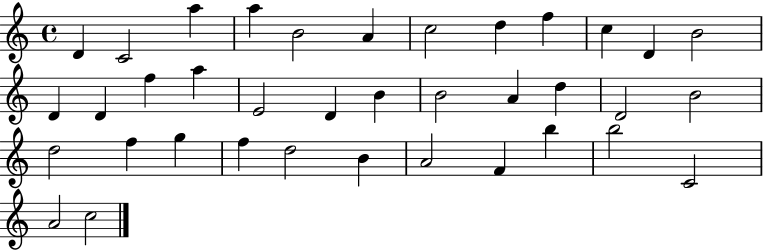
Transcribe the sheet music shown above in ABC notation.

X:1
T:
M:C
L:1/8
K:C
D2 C4 a2 | a2 B4 A2 | c4 d2 f2 | c2 D2 B4 |
D2 D2 f2 a2 | E4 D2 B2 | B4 A2 d2 | D4 B4 |
d4 f2 g2 | f2 d4 B2 | A4 F2 b2 | b4 C4 |
A4 c4 |]